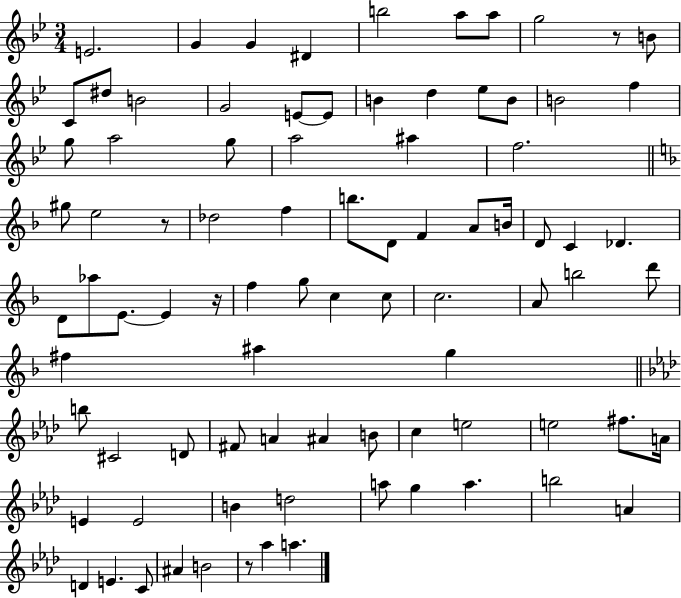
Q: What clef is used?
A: treble